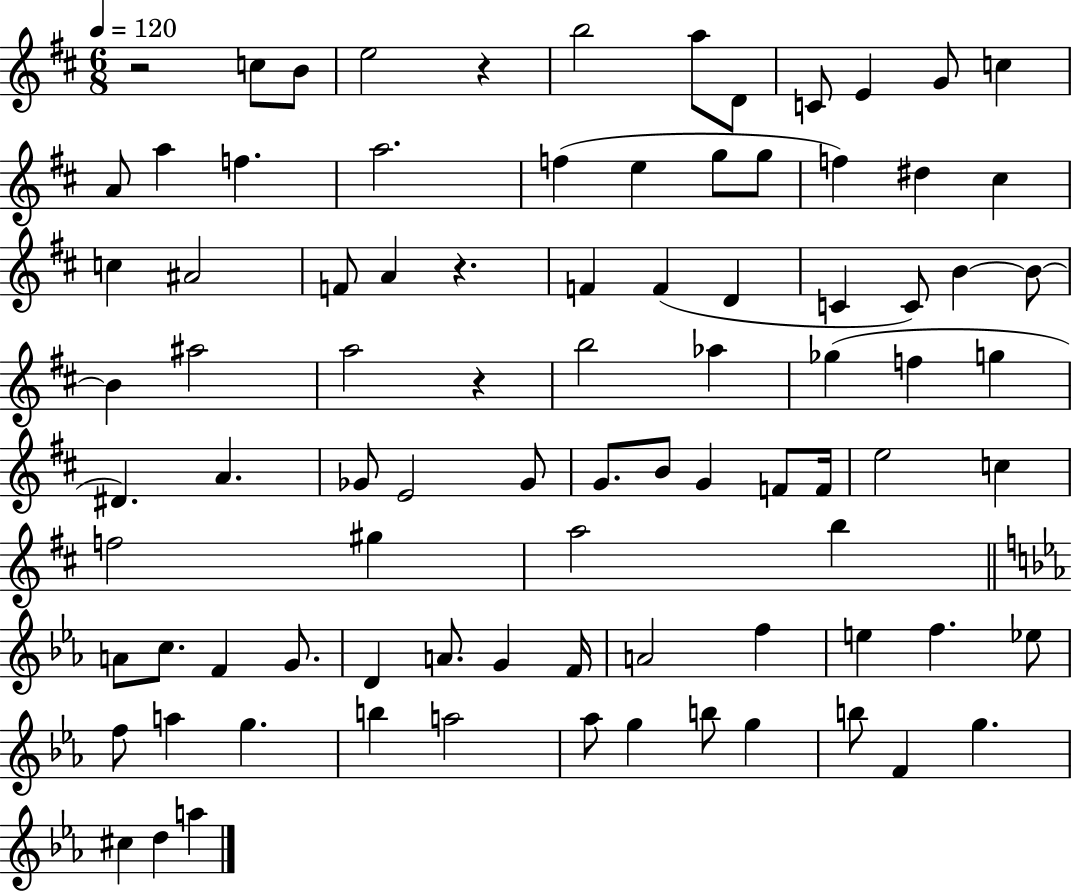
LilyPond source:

{
  \clef treble
  \numericTimeSignature
  \time 6/8
  \key d \major
  \tempo 4 = 120
  r2 c''8 b'8 | e''2 r4 | b''2 a''8 d'8 | c'8 e'4 g'8 c''4 | \break a'8 a''4 f''4. | a''2. | f''4( e''4 g''8 g''8 | f''4) dis''4 cis''4 | \break c''4 ais'2 | f'8 a'4 r4. | f'4 f'4( d'4 | c'4 c'8) b'4~ b'8~ | \break b'4 ais''2 | a''2 r4 | b''2 aes''4 | ges''4( f''4 g''4 | \break dis'4.) a'4. | ges'8 e'2 ges'8 | g'8. b'8 g'4 f'8 f'16 | e''2 c''4 | \break f''2 gis''4 | a''2 b''4 | \bar "||" \break \key ees \major a'8 c''8. f'4 g'8. | d'4 a'8. g'4 f'16 | a'2 f''4 | e''4 f''4. ees''8 | \break f''8 a''4 g''4. | b''4 a''2 | aes''8 g''4 b''8 g''4 | b''8 f'4 g''4. | \break cis''4 d''4 a''4 | \bar "|."
}